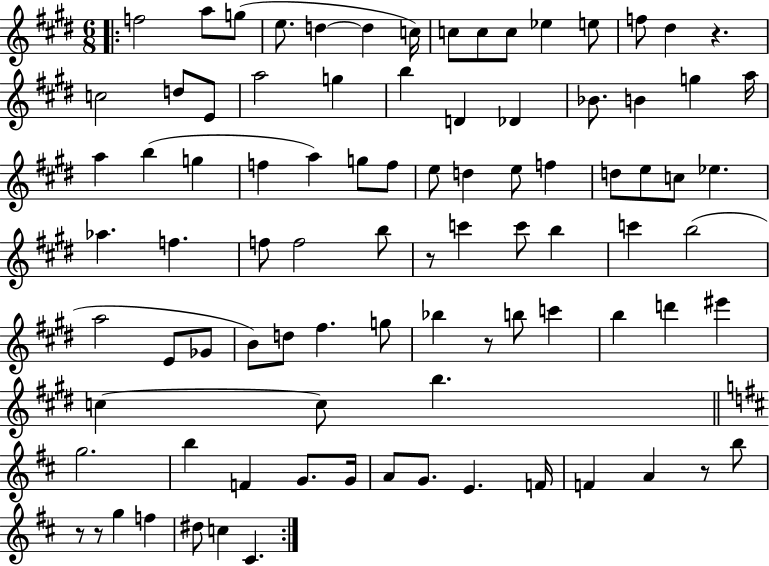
F5/h A5/e G5/e E5/e. D5/q D5/q C5/s C5/e C5/e C5/e Eb5/q E5/e F5/e D#5/q R/q. C5/h D5/e E4/e A5/h G5/q B5/q D4/q Db4/q Bb4/e. B4/q G5/q A5/s A5/q B5/q G5/q F5/q A5/q G5/e F5/e E5/e D5/q E5/e F5/q D5/e E5/e C5/e Eb5/q. Ab5/q. F5/q. F5/e F5/h B5/e R/e C6/q C6/e B5/q C6/q B5/h A5/h E4/e Gb4/e B4/e D5/e F#5/q. G5/e Bb5/q R/e B5/e C6/q B5/q D6/q E#6/q C5/q C5/e B5/q. G5/h. B5/q F4/q G4/e. G4/s A4/e G4/e. E4/q. F4/s F4/q A4/q R/e B5/e R/e R/e G5/q F5/q D#5/e C5/q C#4/q.